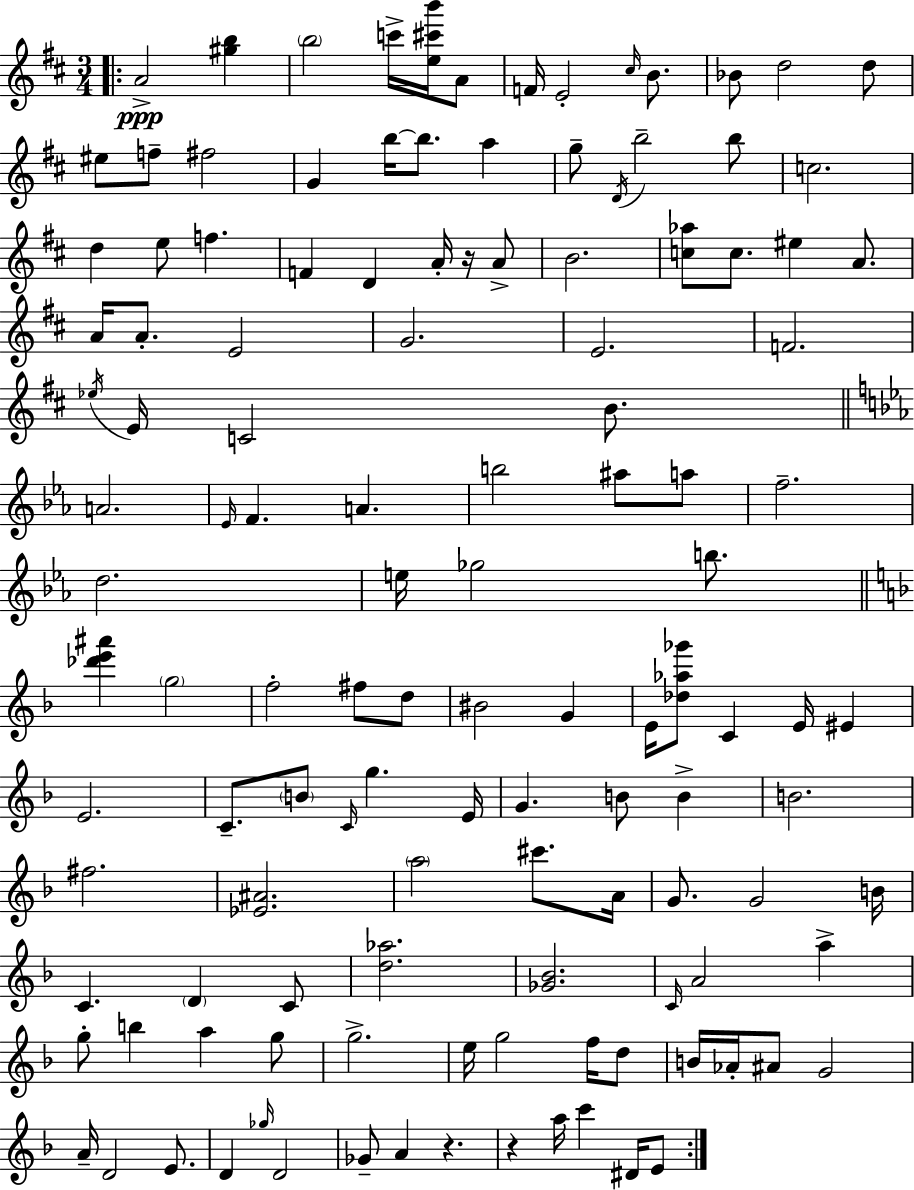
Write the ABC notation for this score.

X:1
T:
M:3/4
L:1/8
K:D
|: !ppp!!accent!A4 [^gb]2 | b4 !accent!=c'/2 [e^c'b']/2 A | =F/2 .E4 {c/2} B3/2 | _B d4 d |
^e !tenuto!=f ^f4 | G2 b/2- b3/2 a2 | !tenuto!g {/D/2} !tenuto!b4 b | =c6 |
d2 e =f3 | =F2 D2 .A/2 z/2 !accent!A | B6 | [=c_a] =c3/2 ^e2 =A3/2 |
A/2 .A3/2 E4 | G6 | E6 | =F6 |
{/_e/2} =E/2 =C4 B3/2 ||
K:Cm
=A6 | {E/2} F3 =A3 | =b4 ^a =a | !tenuto!f6 |
d6 | =e/2 _g4 =b3/2 ||
K:F
[_d'e'^a']2 g4 | .f4 ^f d | ^B4 G2 | E/2 [_d_a_g'] C2 E/2 ^E2 |
E6 | !tenuto!C3/2 =B {C/2} g3 E/2 | G3 =B !accent!=B2 | =B6 |
^f6 | [_E^A]6 | a4 ^c'3/2 A/2 | G3/2 G4 =B/2 |
C3 D2 C | [d_a]6 | [_GB]6 | {C/2} A4 !accent!a2 |
.g =b2 a2 g | !accent!g6 | e/2 g4 f/2 d | =B/2 ._A/2 ^A G4 |
!tenuto!A/2 D4 E3/2 | D2 {_g/2} D4 | !tenuto!_G A2 z3 | z2 a/2 c'2 ^D/2 E :|